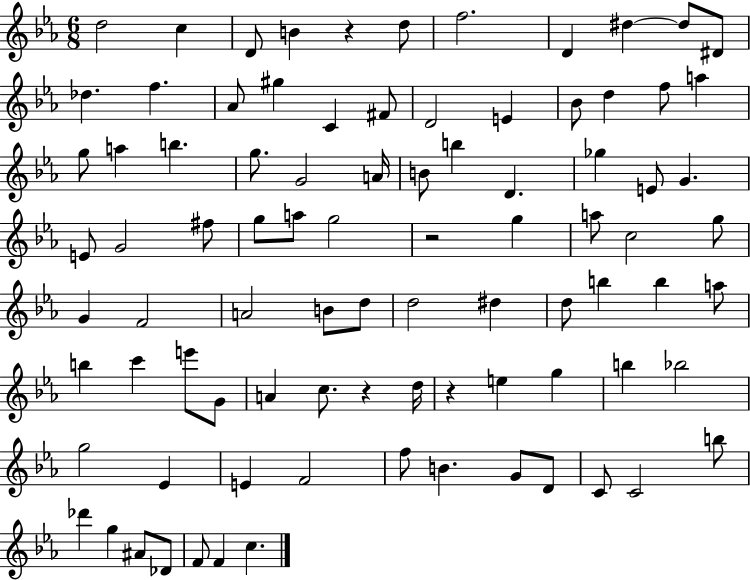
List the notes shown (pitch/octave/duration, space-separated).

D5/h C5/q D4/e B4/q R/q D5/e F5/h. D4/q D#5/q D#5/e D#4/e Db5/q. F5/q. Ab4/e G#5/q C4/q F#4/e D4/h E4/q Bb4/e D5/q F5/e A5/q G5/e A5/q B5/q. G5/e. G4/h A4/s B4/e B5/q D4/q. Gb5/q E4/e G4/q. E4/e G4/h F#5/e G5/e A5/e G5/h R/h G5/q A5/e C5/h G5/e G4/q F4/h A4/h B4/e D5/e D5/h D#5/q D5/e B5/q B5/q A5/e B5/q C6/q E6/e G4/e A4/q C5/e. R/q D5/s R/q E5/q G5/q B5/q Bb5/h G5/h Eb4/q E4/q F4/h F5/e B4/q. G4/e D4/e C4/e C4/h B5/e Db6/q G5/q A#4/e Db4/e F4/e F4/q C5/q.